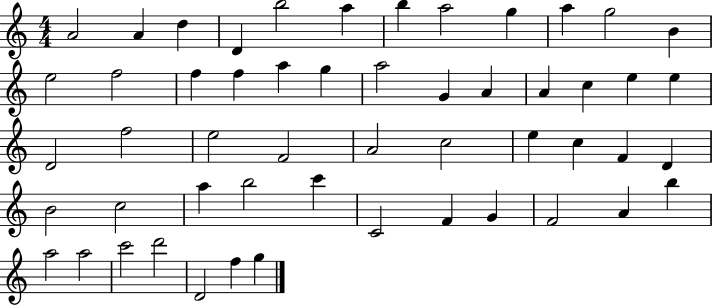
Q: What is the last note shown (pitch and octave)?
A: G5